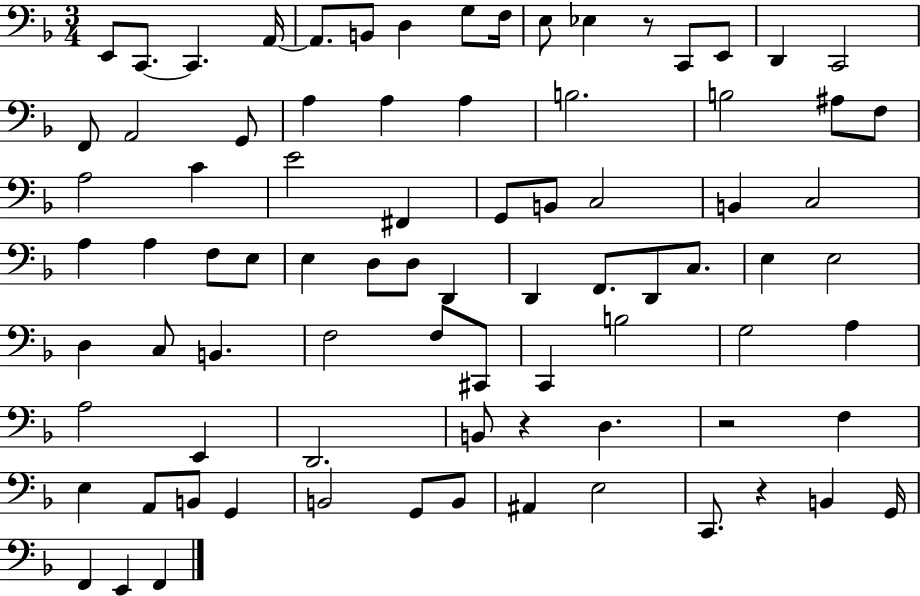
X:1
T:
M:3/4
L:1/8
K:F clef=bass
E,, C,,3/2- C,,3 A,,/2- | A,,3/2 =B,, D,2 G, F,/2 | E, _E,2 z C,, =E,, | D,,2 C,,4 |
F,, A,,4 G,, | A,2 A,2 A,2 | =B,6 | =B,4 ^A, F, |
A,4 C2 | E4 ^F,,2 | G,, =B,, C,4 | =B,,2 C,4 |
A,2 A,2 F, E, | E,2 D, D, D,,2 | D,,2 F,,3/2 D,, C,3/2 | E,2 E,4 |
D,2 C, =B,,3 | F,4 F, ^C,, | C,,2 =B,4 | G,4 A,2 |
A,4 E,,2 | D,,6 | =B,, z2 D,3 | z4 F,2 |
E,2 A,, =B,, G,,2 | =B,,4 G,, =B,, | ^A,,2 E,4 | C,,3/2 z2 =B,,2 G,,/2 |
F,,2 E,,2 F,,2 |]